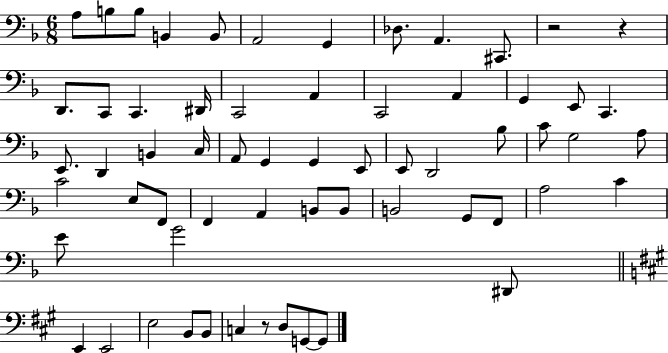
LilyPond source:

{
  \clef bass
  \numericTimeSignature
  \time 6/8
  \key f \major
  a8 b8 b8 b,4 b,8 | a,2 g,4 | des8. a,4. cis,8. | r2 r4 | \break d,8. c,8 c,4. dis,16 | c,2 a,4 | c,2 a,4 | g,4 e,8 c,4. | \break e,8. d,4 b,4 c16 | a,8 g,4 g,4 e,8 | e,8 d,2 bes8 | c'8 g2 a8 | \break c'2 e8 f,8 | f,4 a,4 b,8 b,8 | b,2 g,8 f,8 | a2 c'4 | \break e'8 g'2 dis,8 | \bar "||" \break \key a \major e,4 e,2 | e2 b,8 b,8 | c4 r8 d8 g,8~ g,8 | \bar "|."
}